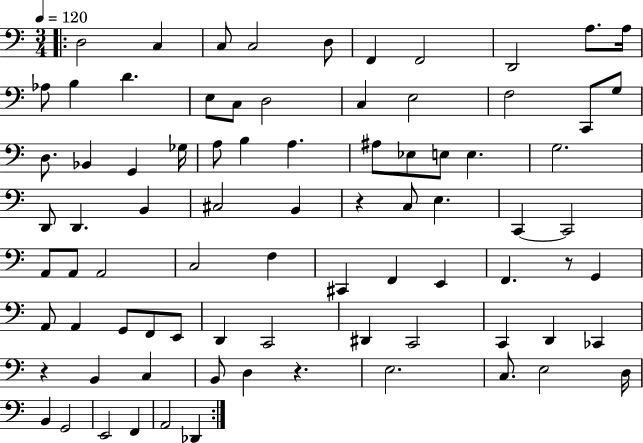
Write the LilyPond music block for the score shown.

{
  \clef bass
  \numericTimeSignature
  \time 3/4
  \key c \major
  \tempo 4 = 120
  \repeat volta 2 { \bar ".|:" d2 c4 | c8 c2 d8 | f,4 f,2 | d,2 a8. a16 | \break aes8 b4 d'4. | e8 c8 d2 | c4 e2 | f2 c,8 g8 | \break d8. bes,4 g,4 ges16 | a8 b4 a4. | ais8 ees8 e8 e4. | g2. | \break d,8 d,4. b,4 | cis2 b,4 | r4 c8 e4. | c,4~ c,2 | \break a,8 a,8 a,2 | c2 f4 | cis,4 f,4 e,4 | f,4. r8 g,4 | \break a,8 a,4 g,8 f,8 e,8 | d,4 c,2 | dis,4 c,2 | c,4 d,4 ces,4 | \break r4 b,4 c4 | b,8 d4 r4. | e2. | c8. e2 d16 | \break b,4 g,2 | e,2 f,4 | a,2 des,4 | }
}